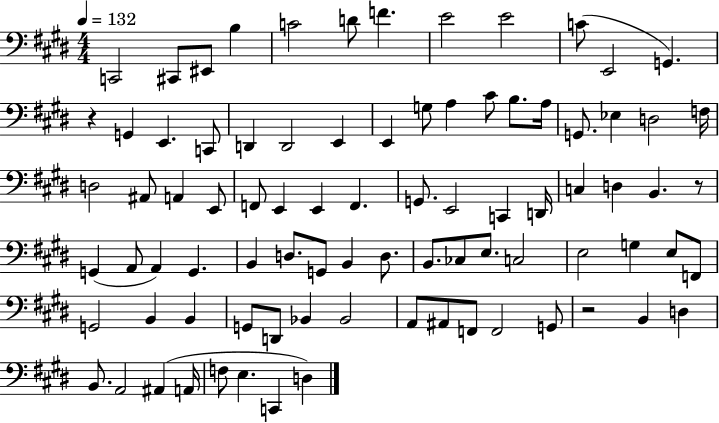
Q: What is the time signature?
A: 4/4